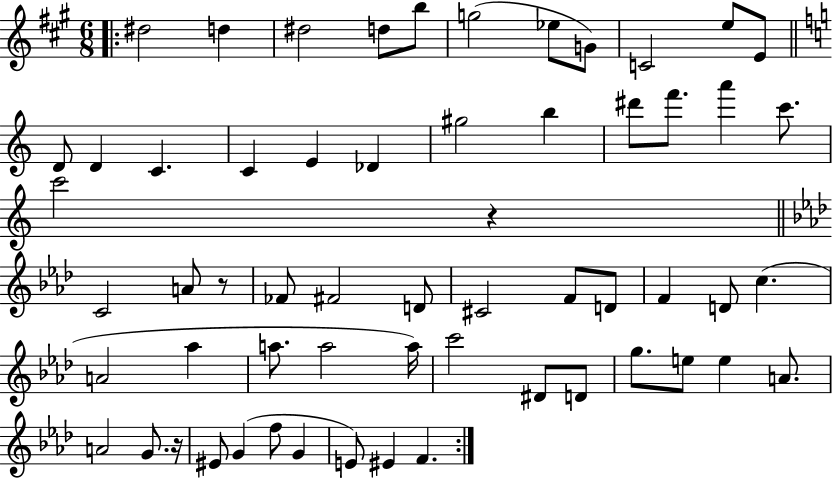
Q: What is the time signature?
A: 6/8